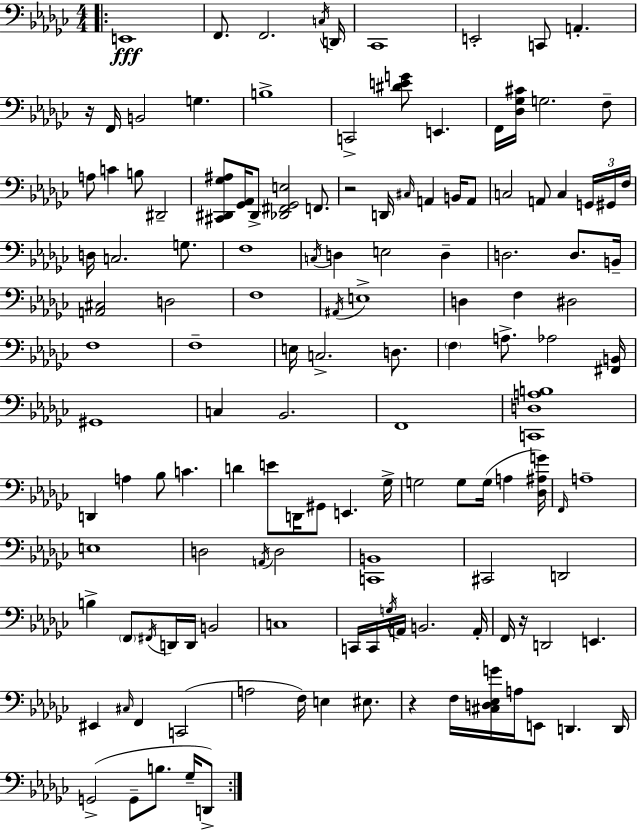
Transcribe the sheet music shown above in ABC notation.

X:1
T:
M:4/4
L:1/8
K:Ebm clef=bass
|: !fff!=E,,8 | F,,3/2 F,,6 {/=C,/2} =D,,/2 | C,,8 | .=E,,4 =C,, .=A,,3 |
z/2 F,,/2 =B,,4 =G,3 | !accent!=B,8 | !accent!=C,,4 [^D=E=G] =E,,3 | F,,/2 [D,G,^C]/2 =G,6 !tenuto!F, |
=A, =C2 =B, !tenuto!^D,,4 | [^C,,^D,,G,^A,] [G,,_A,,]/2 !accent!^D,, [_D,,^F,,G,,=E,]4 =F,,3/2 | z4 =D,,/2 {^C,/2} =A,,2 =B,,/2 =A,, | =C,4 =A,, =C,2 (3=G,,/2 ^G,,/2 F,/2 |
=D,/2 =C,6 =G,3/2 | F,8 | {/=C,/2} =D,2 =E,4 !tenuto!=D,2 | =D,6 =D,3/2 !tenuto!=B,,/2 |
[=A,,^C,]4 =D,4 | F,8 | {/^A,,/2} !accent!=E,8 | =D,2 F,2 ^D,4 |
F,8 | !tenuto!F,8 | =E,/2 !accent!=C,6 =D,3/2 | F,2 !accent!=A,3/2 _A,4 [^F,,=B,,]/2 |
^G,,8 | =C,2 B,,6 | F,,8 | [=C,,=D,=A,=B,]8 |
=D,,2 =A,2 B, =C3 | =D2 =E =D,,/2 ^G,, =E,,3 !accent!_G,/2 | =G,4 =G, (=G,/2 =A,2 [D,^A,=G]/2) | {F,,/2} !tenuto!=A,8 |
=E,8 | =D,4 {/=A,,/2} =D,4 | [=C,,=B,,]8 | ^C,,4 =D,,4 |
!accent!=B,2 F,, {/^F,,/2} =D,,/2 =D,,/2 =B,,4 | =C,8 | =C,,/2 =C,,/2 {/=G,/2} =A,,/2 =B,,6 .=A,,/2 | F,,/2 z/2 =D,,4 =E,,3 |
^E,,2 {^C,/2} F,,2 (=C,,4 | =A,4 F,/2) =E,2 ^E,3/2 | z2 F,/2 [^C,=D,E,=G]/2 =A,/2 =E,, =D,,3 =D,,/2 | (!accent!=G,,4 !tenuto!=G,, =B,3/2 !tenuto!_G,/2 !accent!=D,,) :|